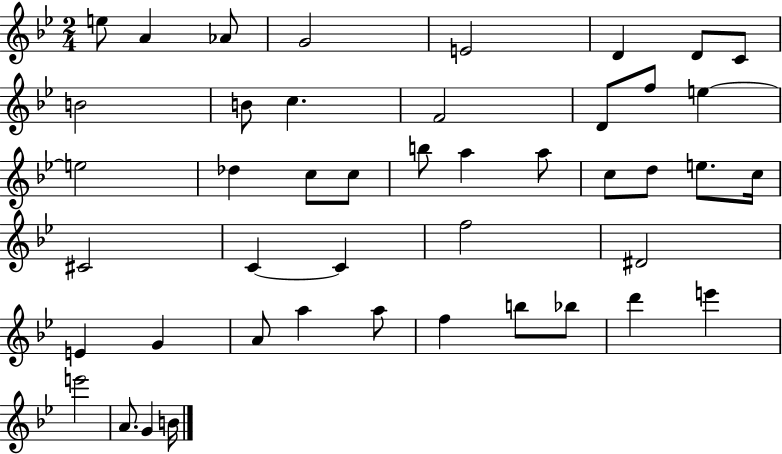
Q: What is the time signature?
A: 2/4